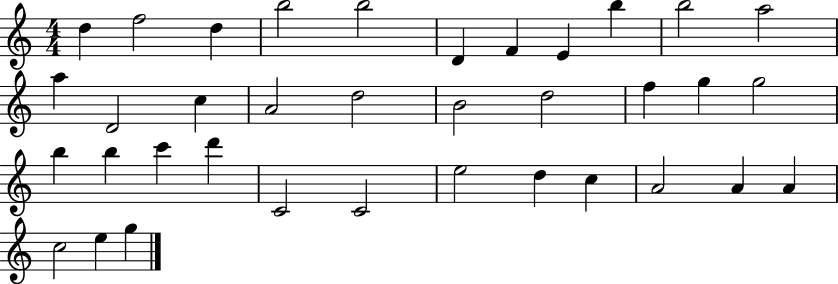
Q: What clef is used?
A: treble